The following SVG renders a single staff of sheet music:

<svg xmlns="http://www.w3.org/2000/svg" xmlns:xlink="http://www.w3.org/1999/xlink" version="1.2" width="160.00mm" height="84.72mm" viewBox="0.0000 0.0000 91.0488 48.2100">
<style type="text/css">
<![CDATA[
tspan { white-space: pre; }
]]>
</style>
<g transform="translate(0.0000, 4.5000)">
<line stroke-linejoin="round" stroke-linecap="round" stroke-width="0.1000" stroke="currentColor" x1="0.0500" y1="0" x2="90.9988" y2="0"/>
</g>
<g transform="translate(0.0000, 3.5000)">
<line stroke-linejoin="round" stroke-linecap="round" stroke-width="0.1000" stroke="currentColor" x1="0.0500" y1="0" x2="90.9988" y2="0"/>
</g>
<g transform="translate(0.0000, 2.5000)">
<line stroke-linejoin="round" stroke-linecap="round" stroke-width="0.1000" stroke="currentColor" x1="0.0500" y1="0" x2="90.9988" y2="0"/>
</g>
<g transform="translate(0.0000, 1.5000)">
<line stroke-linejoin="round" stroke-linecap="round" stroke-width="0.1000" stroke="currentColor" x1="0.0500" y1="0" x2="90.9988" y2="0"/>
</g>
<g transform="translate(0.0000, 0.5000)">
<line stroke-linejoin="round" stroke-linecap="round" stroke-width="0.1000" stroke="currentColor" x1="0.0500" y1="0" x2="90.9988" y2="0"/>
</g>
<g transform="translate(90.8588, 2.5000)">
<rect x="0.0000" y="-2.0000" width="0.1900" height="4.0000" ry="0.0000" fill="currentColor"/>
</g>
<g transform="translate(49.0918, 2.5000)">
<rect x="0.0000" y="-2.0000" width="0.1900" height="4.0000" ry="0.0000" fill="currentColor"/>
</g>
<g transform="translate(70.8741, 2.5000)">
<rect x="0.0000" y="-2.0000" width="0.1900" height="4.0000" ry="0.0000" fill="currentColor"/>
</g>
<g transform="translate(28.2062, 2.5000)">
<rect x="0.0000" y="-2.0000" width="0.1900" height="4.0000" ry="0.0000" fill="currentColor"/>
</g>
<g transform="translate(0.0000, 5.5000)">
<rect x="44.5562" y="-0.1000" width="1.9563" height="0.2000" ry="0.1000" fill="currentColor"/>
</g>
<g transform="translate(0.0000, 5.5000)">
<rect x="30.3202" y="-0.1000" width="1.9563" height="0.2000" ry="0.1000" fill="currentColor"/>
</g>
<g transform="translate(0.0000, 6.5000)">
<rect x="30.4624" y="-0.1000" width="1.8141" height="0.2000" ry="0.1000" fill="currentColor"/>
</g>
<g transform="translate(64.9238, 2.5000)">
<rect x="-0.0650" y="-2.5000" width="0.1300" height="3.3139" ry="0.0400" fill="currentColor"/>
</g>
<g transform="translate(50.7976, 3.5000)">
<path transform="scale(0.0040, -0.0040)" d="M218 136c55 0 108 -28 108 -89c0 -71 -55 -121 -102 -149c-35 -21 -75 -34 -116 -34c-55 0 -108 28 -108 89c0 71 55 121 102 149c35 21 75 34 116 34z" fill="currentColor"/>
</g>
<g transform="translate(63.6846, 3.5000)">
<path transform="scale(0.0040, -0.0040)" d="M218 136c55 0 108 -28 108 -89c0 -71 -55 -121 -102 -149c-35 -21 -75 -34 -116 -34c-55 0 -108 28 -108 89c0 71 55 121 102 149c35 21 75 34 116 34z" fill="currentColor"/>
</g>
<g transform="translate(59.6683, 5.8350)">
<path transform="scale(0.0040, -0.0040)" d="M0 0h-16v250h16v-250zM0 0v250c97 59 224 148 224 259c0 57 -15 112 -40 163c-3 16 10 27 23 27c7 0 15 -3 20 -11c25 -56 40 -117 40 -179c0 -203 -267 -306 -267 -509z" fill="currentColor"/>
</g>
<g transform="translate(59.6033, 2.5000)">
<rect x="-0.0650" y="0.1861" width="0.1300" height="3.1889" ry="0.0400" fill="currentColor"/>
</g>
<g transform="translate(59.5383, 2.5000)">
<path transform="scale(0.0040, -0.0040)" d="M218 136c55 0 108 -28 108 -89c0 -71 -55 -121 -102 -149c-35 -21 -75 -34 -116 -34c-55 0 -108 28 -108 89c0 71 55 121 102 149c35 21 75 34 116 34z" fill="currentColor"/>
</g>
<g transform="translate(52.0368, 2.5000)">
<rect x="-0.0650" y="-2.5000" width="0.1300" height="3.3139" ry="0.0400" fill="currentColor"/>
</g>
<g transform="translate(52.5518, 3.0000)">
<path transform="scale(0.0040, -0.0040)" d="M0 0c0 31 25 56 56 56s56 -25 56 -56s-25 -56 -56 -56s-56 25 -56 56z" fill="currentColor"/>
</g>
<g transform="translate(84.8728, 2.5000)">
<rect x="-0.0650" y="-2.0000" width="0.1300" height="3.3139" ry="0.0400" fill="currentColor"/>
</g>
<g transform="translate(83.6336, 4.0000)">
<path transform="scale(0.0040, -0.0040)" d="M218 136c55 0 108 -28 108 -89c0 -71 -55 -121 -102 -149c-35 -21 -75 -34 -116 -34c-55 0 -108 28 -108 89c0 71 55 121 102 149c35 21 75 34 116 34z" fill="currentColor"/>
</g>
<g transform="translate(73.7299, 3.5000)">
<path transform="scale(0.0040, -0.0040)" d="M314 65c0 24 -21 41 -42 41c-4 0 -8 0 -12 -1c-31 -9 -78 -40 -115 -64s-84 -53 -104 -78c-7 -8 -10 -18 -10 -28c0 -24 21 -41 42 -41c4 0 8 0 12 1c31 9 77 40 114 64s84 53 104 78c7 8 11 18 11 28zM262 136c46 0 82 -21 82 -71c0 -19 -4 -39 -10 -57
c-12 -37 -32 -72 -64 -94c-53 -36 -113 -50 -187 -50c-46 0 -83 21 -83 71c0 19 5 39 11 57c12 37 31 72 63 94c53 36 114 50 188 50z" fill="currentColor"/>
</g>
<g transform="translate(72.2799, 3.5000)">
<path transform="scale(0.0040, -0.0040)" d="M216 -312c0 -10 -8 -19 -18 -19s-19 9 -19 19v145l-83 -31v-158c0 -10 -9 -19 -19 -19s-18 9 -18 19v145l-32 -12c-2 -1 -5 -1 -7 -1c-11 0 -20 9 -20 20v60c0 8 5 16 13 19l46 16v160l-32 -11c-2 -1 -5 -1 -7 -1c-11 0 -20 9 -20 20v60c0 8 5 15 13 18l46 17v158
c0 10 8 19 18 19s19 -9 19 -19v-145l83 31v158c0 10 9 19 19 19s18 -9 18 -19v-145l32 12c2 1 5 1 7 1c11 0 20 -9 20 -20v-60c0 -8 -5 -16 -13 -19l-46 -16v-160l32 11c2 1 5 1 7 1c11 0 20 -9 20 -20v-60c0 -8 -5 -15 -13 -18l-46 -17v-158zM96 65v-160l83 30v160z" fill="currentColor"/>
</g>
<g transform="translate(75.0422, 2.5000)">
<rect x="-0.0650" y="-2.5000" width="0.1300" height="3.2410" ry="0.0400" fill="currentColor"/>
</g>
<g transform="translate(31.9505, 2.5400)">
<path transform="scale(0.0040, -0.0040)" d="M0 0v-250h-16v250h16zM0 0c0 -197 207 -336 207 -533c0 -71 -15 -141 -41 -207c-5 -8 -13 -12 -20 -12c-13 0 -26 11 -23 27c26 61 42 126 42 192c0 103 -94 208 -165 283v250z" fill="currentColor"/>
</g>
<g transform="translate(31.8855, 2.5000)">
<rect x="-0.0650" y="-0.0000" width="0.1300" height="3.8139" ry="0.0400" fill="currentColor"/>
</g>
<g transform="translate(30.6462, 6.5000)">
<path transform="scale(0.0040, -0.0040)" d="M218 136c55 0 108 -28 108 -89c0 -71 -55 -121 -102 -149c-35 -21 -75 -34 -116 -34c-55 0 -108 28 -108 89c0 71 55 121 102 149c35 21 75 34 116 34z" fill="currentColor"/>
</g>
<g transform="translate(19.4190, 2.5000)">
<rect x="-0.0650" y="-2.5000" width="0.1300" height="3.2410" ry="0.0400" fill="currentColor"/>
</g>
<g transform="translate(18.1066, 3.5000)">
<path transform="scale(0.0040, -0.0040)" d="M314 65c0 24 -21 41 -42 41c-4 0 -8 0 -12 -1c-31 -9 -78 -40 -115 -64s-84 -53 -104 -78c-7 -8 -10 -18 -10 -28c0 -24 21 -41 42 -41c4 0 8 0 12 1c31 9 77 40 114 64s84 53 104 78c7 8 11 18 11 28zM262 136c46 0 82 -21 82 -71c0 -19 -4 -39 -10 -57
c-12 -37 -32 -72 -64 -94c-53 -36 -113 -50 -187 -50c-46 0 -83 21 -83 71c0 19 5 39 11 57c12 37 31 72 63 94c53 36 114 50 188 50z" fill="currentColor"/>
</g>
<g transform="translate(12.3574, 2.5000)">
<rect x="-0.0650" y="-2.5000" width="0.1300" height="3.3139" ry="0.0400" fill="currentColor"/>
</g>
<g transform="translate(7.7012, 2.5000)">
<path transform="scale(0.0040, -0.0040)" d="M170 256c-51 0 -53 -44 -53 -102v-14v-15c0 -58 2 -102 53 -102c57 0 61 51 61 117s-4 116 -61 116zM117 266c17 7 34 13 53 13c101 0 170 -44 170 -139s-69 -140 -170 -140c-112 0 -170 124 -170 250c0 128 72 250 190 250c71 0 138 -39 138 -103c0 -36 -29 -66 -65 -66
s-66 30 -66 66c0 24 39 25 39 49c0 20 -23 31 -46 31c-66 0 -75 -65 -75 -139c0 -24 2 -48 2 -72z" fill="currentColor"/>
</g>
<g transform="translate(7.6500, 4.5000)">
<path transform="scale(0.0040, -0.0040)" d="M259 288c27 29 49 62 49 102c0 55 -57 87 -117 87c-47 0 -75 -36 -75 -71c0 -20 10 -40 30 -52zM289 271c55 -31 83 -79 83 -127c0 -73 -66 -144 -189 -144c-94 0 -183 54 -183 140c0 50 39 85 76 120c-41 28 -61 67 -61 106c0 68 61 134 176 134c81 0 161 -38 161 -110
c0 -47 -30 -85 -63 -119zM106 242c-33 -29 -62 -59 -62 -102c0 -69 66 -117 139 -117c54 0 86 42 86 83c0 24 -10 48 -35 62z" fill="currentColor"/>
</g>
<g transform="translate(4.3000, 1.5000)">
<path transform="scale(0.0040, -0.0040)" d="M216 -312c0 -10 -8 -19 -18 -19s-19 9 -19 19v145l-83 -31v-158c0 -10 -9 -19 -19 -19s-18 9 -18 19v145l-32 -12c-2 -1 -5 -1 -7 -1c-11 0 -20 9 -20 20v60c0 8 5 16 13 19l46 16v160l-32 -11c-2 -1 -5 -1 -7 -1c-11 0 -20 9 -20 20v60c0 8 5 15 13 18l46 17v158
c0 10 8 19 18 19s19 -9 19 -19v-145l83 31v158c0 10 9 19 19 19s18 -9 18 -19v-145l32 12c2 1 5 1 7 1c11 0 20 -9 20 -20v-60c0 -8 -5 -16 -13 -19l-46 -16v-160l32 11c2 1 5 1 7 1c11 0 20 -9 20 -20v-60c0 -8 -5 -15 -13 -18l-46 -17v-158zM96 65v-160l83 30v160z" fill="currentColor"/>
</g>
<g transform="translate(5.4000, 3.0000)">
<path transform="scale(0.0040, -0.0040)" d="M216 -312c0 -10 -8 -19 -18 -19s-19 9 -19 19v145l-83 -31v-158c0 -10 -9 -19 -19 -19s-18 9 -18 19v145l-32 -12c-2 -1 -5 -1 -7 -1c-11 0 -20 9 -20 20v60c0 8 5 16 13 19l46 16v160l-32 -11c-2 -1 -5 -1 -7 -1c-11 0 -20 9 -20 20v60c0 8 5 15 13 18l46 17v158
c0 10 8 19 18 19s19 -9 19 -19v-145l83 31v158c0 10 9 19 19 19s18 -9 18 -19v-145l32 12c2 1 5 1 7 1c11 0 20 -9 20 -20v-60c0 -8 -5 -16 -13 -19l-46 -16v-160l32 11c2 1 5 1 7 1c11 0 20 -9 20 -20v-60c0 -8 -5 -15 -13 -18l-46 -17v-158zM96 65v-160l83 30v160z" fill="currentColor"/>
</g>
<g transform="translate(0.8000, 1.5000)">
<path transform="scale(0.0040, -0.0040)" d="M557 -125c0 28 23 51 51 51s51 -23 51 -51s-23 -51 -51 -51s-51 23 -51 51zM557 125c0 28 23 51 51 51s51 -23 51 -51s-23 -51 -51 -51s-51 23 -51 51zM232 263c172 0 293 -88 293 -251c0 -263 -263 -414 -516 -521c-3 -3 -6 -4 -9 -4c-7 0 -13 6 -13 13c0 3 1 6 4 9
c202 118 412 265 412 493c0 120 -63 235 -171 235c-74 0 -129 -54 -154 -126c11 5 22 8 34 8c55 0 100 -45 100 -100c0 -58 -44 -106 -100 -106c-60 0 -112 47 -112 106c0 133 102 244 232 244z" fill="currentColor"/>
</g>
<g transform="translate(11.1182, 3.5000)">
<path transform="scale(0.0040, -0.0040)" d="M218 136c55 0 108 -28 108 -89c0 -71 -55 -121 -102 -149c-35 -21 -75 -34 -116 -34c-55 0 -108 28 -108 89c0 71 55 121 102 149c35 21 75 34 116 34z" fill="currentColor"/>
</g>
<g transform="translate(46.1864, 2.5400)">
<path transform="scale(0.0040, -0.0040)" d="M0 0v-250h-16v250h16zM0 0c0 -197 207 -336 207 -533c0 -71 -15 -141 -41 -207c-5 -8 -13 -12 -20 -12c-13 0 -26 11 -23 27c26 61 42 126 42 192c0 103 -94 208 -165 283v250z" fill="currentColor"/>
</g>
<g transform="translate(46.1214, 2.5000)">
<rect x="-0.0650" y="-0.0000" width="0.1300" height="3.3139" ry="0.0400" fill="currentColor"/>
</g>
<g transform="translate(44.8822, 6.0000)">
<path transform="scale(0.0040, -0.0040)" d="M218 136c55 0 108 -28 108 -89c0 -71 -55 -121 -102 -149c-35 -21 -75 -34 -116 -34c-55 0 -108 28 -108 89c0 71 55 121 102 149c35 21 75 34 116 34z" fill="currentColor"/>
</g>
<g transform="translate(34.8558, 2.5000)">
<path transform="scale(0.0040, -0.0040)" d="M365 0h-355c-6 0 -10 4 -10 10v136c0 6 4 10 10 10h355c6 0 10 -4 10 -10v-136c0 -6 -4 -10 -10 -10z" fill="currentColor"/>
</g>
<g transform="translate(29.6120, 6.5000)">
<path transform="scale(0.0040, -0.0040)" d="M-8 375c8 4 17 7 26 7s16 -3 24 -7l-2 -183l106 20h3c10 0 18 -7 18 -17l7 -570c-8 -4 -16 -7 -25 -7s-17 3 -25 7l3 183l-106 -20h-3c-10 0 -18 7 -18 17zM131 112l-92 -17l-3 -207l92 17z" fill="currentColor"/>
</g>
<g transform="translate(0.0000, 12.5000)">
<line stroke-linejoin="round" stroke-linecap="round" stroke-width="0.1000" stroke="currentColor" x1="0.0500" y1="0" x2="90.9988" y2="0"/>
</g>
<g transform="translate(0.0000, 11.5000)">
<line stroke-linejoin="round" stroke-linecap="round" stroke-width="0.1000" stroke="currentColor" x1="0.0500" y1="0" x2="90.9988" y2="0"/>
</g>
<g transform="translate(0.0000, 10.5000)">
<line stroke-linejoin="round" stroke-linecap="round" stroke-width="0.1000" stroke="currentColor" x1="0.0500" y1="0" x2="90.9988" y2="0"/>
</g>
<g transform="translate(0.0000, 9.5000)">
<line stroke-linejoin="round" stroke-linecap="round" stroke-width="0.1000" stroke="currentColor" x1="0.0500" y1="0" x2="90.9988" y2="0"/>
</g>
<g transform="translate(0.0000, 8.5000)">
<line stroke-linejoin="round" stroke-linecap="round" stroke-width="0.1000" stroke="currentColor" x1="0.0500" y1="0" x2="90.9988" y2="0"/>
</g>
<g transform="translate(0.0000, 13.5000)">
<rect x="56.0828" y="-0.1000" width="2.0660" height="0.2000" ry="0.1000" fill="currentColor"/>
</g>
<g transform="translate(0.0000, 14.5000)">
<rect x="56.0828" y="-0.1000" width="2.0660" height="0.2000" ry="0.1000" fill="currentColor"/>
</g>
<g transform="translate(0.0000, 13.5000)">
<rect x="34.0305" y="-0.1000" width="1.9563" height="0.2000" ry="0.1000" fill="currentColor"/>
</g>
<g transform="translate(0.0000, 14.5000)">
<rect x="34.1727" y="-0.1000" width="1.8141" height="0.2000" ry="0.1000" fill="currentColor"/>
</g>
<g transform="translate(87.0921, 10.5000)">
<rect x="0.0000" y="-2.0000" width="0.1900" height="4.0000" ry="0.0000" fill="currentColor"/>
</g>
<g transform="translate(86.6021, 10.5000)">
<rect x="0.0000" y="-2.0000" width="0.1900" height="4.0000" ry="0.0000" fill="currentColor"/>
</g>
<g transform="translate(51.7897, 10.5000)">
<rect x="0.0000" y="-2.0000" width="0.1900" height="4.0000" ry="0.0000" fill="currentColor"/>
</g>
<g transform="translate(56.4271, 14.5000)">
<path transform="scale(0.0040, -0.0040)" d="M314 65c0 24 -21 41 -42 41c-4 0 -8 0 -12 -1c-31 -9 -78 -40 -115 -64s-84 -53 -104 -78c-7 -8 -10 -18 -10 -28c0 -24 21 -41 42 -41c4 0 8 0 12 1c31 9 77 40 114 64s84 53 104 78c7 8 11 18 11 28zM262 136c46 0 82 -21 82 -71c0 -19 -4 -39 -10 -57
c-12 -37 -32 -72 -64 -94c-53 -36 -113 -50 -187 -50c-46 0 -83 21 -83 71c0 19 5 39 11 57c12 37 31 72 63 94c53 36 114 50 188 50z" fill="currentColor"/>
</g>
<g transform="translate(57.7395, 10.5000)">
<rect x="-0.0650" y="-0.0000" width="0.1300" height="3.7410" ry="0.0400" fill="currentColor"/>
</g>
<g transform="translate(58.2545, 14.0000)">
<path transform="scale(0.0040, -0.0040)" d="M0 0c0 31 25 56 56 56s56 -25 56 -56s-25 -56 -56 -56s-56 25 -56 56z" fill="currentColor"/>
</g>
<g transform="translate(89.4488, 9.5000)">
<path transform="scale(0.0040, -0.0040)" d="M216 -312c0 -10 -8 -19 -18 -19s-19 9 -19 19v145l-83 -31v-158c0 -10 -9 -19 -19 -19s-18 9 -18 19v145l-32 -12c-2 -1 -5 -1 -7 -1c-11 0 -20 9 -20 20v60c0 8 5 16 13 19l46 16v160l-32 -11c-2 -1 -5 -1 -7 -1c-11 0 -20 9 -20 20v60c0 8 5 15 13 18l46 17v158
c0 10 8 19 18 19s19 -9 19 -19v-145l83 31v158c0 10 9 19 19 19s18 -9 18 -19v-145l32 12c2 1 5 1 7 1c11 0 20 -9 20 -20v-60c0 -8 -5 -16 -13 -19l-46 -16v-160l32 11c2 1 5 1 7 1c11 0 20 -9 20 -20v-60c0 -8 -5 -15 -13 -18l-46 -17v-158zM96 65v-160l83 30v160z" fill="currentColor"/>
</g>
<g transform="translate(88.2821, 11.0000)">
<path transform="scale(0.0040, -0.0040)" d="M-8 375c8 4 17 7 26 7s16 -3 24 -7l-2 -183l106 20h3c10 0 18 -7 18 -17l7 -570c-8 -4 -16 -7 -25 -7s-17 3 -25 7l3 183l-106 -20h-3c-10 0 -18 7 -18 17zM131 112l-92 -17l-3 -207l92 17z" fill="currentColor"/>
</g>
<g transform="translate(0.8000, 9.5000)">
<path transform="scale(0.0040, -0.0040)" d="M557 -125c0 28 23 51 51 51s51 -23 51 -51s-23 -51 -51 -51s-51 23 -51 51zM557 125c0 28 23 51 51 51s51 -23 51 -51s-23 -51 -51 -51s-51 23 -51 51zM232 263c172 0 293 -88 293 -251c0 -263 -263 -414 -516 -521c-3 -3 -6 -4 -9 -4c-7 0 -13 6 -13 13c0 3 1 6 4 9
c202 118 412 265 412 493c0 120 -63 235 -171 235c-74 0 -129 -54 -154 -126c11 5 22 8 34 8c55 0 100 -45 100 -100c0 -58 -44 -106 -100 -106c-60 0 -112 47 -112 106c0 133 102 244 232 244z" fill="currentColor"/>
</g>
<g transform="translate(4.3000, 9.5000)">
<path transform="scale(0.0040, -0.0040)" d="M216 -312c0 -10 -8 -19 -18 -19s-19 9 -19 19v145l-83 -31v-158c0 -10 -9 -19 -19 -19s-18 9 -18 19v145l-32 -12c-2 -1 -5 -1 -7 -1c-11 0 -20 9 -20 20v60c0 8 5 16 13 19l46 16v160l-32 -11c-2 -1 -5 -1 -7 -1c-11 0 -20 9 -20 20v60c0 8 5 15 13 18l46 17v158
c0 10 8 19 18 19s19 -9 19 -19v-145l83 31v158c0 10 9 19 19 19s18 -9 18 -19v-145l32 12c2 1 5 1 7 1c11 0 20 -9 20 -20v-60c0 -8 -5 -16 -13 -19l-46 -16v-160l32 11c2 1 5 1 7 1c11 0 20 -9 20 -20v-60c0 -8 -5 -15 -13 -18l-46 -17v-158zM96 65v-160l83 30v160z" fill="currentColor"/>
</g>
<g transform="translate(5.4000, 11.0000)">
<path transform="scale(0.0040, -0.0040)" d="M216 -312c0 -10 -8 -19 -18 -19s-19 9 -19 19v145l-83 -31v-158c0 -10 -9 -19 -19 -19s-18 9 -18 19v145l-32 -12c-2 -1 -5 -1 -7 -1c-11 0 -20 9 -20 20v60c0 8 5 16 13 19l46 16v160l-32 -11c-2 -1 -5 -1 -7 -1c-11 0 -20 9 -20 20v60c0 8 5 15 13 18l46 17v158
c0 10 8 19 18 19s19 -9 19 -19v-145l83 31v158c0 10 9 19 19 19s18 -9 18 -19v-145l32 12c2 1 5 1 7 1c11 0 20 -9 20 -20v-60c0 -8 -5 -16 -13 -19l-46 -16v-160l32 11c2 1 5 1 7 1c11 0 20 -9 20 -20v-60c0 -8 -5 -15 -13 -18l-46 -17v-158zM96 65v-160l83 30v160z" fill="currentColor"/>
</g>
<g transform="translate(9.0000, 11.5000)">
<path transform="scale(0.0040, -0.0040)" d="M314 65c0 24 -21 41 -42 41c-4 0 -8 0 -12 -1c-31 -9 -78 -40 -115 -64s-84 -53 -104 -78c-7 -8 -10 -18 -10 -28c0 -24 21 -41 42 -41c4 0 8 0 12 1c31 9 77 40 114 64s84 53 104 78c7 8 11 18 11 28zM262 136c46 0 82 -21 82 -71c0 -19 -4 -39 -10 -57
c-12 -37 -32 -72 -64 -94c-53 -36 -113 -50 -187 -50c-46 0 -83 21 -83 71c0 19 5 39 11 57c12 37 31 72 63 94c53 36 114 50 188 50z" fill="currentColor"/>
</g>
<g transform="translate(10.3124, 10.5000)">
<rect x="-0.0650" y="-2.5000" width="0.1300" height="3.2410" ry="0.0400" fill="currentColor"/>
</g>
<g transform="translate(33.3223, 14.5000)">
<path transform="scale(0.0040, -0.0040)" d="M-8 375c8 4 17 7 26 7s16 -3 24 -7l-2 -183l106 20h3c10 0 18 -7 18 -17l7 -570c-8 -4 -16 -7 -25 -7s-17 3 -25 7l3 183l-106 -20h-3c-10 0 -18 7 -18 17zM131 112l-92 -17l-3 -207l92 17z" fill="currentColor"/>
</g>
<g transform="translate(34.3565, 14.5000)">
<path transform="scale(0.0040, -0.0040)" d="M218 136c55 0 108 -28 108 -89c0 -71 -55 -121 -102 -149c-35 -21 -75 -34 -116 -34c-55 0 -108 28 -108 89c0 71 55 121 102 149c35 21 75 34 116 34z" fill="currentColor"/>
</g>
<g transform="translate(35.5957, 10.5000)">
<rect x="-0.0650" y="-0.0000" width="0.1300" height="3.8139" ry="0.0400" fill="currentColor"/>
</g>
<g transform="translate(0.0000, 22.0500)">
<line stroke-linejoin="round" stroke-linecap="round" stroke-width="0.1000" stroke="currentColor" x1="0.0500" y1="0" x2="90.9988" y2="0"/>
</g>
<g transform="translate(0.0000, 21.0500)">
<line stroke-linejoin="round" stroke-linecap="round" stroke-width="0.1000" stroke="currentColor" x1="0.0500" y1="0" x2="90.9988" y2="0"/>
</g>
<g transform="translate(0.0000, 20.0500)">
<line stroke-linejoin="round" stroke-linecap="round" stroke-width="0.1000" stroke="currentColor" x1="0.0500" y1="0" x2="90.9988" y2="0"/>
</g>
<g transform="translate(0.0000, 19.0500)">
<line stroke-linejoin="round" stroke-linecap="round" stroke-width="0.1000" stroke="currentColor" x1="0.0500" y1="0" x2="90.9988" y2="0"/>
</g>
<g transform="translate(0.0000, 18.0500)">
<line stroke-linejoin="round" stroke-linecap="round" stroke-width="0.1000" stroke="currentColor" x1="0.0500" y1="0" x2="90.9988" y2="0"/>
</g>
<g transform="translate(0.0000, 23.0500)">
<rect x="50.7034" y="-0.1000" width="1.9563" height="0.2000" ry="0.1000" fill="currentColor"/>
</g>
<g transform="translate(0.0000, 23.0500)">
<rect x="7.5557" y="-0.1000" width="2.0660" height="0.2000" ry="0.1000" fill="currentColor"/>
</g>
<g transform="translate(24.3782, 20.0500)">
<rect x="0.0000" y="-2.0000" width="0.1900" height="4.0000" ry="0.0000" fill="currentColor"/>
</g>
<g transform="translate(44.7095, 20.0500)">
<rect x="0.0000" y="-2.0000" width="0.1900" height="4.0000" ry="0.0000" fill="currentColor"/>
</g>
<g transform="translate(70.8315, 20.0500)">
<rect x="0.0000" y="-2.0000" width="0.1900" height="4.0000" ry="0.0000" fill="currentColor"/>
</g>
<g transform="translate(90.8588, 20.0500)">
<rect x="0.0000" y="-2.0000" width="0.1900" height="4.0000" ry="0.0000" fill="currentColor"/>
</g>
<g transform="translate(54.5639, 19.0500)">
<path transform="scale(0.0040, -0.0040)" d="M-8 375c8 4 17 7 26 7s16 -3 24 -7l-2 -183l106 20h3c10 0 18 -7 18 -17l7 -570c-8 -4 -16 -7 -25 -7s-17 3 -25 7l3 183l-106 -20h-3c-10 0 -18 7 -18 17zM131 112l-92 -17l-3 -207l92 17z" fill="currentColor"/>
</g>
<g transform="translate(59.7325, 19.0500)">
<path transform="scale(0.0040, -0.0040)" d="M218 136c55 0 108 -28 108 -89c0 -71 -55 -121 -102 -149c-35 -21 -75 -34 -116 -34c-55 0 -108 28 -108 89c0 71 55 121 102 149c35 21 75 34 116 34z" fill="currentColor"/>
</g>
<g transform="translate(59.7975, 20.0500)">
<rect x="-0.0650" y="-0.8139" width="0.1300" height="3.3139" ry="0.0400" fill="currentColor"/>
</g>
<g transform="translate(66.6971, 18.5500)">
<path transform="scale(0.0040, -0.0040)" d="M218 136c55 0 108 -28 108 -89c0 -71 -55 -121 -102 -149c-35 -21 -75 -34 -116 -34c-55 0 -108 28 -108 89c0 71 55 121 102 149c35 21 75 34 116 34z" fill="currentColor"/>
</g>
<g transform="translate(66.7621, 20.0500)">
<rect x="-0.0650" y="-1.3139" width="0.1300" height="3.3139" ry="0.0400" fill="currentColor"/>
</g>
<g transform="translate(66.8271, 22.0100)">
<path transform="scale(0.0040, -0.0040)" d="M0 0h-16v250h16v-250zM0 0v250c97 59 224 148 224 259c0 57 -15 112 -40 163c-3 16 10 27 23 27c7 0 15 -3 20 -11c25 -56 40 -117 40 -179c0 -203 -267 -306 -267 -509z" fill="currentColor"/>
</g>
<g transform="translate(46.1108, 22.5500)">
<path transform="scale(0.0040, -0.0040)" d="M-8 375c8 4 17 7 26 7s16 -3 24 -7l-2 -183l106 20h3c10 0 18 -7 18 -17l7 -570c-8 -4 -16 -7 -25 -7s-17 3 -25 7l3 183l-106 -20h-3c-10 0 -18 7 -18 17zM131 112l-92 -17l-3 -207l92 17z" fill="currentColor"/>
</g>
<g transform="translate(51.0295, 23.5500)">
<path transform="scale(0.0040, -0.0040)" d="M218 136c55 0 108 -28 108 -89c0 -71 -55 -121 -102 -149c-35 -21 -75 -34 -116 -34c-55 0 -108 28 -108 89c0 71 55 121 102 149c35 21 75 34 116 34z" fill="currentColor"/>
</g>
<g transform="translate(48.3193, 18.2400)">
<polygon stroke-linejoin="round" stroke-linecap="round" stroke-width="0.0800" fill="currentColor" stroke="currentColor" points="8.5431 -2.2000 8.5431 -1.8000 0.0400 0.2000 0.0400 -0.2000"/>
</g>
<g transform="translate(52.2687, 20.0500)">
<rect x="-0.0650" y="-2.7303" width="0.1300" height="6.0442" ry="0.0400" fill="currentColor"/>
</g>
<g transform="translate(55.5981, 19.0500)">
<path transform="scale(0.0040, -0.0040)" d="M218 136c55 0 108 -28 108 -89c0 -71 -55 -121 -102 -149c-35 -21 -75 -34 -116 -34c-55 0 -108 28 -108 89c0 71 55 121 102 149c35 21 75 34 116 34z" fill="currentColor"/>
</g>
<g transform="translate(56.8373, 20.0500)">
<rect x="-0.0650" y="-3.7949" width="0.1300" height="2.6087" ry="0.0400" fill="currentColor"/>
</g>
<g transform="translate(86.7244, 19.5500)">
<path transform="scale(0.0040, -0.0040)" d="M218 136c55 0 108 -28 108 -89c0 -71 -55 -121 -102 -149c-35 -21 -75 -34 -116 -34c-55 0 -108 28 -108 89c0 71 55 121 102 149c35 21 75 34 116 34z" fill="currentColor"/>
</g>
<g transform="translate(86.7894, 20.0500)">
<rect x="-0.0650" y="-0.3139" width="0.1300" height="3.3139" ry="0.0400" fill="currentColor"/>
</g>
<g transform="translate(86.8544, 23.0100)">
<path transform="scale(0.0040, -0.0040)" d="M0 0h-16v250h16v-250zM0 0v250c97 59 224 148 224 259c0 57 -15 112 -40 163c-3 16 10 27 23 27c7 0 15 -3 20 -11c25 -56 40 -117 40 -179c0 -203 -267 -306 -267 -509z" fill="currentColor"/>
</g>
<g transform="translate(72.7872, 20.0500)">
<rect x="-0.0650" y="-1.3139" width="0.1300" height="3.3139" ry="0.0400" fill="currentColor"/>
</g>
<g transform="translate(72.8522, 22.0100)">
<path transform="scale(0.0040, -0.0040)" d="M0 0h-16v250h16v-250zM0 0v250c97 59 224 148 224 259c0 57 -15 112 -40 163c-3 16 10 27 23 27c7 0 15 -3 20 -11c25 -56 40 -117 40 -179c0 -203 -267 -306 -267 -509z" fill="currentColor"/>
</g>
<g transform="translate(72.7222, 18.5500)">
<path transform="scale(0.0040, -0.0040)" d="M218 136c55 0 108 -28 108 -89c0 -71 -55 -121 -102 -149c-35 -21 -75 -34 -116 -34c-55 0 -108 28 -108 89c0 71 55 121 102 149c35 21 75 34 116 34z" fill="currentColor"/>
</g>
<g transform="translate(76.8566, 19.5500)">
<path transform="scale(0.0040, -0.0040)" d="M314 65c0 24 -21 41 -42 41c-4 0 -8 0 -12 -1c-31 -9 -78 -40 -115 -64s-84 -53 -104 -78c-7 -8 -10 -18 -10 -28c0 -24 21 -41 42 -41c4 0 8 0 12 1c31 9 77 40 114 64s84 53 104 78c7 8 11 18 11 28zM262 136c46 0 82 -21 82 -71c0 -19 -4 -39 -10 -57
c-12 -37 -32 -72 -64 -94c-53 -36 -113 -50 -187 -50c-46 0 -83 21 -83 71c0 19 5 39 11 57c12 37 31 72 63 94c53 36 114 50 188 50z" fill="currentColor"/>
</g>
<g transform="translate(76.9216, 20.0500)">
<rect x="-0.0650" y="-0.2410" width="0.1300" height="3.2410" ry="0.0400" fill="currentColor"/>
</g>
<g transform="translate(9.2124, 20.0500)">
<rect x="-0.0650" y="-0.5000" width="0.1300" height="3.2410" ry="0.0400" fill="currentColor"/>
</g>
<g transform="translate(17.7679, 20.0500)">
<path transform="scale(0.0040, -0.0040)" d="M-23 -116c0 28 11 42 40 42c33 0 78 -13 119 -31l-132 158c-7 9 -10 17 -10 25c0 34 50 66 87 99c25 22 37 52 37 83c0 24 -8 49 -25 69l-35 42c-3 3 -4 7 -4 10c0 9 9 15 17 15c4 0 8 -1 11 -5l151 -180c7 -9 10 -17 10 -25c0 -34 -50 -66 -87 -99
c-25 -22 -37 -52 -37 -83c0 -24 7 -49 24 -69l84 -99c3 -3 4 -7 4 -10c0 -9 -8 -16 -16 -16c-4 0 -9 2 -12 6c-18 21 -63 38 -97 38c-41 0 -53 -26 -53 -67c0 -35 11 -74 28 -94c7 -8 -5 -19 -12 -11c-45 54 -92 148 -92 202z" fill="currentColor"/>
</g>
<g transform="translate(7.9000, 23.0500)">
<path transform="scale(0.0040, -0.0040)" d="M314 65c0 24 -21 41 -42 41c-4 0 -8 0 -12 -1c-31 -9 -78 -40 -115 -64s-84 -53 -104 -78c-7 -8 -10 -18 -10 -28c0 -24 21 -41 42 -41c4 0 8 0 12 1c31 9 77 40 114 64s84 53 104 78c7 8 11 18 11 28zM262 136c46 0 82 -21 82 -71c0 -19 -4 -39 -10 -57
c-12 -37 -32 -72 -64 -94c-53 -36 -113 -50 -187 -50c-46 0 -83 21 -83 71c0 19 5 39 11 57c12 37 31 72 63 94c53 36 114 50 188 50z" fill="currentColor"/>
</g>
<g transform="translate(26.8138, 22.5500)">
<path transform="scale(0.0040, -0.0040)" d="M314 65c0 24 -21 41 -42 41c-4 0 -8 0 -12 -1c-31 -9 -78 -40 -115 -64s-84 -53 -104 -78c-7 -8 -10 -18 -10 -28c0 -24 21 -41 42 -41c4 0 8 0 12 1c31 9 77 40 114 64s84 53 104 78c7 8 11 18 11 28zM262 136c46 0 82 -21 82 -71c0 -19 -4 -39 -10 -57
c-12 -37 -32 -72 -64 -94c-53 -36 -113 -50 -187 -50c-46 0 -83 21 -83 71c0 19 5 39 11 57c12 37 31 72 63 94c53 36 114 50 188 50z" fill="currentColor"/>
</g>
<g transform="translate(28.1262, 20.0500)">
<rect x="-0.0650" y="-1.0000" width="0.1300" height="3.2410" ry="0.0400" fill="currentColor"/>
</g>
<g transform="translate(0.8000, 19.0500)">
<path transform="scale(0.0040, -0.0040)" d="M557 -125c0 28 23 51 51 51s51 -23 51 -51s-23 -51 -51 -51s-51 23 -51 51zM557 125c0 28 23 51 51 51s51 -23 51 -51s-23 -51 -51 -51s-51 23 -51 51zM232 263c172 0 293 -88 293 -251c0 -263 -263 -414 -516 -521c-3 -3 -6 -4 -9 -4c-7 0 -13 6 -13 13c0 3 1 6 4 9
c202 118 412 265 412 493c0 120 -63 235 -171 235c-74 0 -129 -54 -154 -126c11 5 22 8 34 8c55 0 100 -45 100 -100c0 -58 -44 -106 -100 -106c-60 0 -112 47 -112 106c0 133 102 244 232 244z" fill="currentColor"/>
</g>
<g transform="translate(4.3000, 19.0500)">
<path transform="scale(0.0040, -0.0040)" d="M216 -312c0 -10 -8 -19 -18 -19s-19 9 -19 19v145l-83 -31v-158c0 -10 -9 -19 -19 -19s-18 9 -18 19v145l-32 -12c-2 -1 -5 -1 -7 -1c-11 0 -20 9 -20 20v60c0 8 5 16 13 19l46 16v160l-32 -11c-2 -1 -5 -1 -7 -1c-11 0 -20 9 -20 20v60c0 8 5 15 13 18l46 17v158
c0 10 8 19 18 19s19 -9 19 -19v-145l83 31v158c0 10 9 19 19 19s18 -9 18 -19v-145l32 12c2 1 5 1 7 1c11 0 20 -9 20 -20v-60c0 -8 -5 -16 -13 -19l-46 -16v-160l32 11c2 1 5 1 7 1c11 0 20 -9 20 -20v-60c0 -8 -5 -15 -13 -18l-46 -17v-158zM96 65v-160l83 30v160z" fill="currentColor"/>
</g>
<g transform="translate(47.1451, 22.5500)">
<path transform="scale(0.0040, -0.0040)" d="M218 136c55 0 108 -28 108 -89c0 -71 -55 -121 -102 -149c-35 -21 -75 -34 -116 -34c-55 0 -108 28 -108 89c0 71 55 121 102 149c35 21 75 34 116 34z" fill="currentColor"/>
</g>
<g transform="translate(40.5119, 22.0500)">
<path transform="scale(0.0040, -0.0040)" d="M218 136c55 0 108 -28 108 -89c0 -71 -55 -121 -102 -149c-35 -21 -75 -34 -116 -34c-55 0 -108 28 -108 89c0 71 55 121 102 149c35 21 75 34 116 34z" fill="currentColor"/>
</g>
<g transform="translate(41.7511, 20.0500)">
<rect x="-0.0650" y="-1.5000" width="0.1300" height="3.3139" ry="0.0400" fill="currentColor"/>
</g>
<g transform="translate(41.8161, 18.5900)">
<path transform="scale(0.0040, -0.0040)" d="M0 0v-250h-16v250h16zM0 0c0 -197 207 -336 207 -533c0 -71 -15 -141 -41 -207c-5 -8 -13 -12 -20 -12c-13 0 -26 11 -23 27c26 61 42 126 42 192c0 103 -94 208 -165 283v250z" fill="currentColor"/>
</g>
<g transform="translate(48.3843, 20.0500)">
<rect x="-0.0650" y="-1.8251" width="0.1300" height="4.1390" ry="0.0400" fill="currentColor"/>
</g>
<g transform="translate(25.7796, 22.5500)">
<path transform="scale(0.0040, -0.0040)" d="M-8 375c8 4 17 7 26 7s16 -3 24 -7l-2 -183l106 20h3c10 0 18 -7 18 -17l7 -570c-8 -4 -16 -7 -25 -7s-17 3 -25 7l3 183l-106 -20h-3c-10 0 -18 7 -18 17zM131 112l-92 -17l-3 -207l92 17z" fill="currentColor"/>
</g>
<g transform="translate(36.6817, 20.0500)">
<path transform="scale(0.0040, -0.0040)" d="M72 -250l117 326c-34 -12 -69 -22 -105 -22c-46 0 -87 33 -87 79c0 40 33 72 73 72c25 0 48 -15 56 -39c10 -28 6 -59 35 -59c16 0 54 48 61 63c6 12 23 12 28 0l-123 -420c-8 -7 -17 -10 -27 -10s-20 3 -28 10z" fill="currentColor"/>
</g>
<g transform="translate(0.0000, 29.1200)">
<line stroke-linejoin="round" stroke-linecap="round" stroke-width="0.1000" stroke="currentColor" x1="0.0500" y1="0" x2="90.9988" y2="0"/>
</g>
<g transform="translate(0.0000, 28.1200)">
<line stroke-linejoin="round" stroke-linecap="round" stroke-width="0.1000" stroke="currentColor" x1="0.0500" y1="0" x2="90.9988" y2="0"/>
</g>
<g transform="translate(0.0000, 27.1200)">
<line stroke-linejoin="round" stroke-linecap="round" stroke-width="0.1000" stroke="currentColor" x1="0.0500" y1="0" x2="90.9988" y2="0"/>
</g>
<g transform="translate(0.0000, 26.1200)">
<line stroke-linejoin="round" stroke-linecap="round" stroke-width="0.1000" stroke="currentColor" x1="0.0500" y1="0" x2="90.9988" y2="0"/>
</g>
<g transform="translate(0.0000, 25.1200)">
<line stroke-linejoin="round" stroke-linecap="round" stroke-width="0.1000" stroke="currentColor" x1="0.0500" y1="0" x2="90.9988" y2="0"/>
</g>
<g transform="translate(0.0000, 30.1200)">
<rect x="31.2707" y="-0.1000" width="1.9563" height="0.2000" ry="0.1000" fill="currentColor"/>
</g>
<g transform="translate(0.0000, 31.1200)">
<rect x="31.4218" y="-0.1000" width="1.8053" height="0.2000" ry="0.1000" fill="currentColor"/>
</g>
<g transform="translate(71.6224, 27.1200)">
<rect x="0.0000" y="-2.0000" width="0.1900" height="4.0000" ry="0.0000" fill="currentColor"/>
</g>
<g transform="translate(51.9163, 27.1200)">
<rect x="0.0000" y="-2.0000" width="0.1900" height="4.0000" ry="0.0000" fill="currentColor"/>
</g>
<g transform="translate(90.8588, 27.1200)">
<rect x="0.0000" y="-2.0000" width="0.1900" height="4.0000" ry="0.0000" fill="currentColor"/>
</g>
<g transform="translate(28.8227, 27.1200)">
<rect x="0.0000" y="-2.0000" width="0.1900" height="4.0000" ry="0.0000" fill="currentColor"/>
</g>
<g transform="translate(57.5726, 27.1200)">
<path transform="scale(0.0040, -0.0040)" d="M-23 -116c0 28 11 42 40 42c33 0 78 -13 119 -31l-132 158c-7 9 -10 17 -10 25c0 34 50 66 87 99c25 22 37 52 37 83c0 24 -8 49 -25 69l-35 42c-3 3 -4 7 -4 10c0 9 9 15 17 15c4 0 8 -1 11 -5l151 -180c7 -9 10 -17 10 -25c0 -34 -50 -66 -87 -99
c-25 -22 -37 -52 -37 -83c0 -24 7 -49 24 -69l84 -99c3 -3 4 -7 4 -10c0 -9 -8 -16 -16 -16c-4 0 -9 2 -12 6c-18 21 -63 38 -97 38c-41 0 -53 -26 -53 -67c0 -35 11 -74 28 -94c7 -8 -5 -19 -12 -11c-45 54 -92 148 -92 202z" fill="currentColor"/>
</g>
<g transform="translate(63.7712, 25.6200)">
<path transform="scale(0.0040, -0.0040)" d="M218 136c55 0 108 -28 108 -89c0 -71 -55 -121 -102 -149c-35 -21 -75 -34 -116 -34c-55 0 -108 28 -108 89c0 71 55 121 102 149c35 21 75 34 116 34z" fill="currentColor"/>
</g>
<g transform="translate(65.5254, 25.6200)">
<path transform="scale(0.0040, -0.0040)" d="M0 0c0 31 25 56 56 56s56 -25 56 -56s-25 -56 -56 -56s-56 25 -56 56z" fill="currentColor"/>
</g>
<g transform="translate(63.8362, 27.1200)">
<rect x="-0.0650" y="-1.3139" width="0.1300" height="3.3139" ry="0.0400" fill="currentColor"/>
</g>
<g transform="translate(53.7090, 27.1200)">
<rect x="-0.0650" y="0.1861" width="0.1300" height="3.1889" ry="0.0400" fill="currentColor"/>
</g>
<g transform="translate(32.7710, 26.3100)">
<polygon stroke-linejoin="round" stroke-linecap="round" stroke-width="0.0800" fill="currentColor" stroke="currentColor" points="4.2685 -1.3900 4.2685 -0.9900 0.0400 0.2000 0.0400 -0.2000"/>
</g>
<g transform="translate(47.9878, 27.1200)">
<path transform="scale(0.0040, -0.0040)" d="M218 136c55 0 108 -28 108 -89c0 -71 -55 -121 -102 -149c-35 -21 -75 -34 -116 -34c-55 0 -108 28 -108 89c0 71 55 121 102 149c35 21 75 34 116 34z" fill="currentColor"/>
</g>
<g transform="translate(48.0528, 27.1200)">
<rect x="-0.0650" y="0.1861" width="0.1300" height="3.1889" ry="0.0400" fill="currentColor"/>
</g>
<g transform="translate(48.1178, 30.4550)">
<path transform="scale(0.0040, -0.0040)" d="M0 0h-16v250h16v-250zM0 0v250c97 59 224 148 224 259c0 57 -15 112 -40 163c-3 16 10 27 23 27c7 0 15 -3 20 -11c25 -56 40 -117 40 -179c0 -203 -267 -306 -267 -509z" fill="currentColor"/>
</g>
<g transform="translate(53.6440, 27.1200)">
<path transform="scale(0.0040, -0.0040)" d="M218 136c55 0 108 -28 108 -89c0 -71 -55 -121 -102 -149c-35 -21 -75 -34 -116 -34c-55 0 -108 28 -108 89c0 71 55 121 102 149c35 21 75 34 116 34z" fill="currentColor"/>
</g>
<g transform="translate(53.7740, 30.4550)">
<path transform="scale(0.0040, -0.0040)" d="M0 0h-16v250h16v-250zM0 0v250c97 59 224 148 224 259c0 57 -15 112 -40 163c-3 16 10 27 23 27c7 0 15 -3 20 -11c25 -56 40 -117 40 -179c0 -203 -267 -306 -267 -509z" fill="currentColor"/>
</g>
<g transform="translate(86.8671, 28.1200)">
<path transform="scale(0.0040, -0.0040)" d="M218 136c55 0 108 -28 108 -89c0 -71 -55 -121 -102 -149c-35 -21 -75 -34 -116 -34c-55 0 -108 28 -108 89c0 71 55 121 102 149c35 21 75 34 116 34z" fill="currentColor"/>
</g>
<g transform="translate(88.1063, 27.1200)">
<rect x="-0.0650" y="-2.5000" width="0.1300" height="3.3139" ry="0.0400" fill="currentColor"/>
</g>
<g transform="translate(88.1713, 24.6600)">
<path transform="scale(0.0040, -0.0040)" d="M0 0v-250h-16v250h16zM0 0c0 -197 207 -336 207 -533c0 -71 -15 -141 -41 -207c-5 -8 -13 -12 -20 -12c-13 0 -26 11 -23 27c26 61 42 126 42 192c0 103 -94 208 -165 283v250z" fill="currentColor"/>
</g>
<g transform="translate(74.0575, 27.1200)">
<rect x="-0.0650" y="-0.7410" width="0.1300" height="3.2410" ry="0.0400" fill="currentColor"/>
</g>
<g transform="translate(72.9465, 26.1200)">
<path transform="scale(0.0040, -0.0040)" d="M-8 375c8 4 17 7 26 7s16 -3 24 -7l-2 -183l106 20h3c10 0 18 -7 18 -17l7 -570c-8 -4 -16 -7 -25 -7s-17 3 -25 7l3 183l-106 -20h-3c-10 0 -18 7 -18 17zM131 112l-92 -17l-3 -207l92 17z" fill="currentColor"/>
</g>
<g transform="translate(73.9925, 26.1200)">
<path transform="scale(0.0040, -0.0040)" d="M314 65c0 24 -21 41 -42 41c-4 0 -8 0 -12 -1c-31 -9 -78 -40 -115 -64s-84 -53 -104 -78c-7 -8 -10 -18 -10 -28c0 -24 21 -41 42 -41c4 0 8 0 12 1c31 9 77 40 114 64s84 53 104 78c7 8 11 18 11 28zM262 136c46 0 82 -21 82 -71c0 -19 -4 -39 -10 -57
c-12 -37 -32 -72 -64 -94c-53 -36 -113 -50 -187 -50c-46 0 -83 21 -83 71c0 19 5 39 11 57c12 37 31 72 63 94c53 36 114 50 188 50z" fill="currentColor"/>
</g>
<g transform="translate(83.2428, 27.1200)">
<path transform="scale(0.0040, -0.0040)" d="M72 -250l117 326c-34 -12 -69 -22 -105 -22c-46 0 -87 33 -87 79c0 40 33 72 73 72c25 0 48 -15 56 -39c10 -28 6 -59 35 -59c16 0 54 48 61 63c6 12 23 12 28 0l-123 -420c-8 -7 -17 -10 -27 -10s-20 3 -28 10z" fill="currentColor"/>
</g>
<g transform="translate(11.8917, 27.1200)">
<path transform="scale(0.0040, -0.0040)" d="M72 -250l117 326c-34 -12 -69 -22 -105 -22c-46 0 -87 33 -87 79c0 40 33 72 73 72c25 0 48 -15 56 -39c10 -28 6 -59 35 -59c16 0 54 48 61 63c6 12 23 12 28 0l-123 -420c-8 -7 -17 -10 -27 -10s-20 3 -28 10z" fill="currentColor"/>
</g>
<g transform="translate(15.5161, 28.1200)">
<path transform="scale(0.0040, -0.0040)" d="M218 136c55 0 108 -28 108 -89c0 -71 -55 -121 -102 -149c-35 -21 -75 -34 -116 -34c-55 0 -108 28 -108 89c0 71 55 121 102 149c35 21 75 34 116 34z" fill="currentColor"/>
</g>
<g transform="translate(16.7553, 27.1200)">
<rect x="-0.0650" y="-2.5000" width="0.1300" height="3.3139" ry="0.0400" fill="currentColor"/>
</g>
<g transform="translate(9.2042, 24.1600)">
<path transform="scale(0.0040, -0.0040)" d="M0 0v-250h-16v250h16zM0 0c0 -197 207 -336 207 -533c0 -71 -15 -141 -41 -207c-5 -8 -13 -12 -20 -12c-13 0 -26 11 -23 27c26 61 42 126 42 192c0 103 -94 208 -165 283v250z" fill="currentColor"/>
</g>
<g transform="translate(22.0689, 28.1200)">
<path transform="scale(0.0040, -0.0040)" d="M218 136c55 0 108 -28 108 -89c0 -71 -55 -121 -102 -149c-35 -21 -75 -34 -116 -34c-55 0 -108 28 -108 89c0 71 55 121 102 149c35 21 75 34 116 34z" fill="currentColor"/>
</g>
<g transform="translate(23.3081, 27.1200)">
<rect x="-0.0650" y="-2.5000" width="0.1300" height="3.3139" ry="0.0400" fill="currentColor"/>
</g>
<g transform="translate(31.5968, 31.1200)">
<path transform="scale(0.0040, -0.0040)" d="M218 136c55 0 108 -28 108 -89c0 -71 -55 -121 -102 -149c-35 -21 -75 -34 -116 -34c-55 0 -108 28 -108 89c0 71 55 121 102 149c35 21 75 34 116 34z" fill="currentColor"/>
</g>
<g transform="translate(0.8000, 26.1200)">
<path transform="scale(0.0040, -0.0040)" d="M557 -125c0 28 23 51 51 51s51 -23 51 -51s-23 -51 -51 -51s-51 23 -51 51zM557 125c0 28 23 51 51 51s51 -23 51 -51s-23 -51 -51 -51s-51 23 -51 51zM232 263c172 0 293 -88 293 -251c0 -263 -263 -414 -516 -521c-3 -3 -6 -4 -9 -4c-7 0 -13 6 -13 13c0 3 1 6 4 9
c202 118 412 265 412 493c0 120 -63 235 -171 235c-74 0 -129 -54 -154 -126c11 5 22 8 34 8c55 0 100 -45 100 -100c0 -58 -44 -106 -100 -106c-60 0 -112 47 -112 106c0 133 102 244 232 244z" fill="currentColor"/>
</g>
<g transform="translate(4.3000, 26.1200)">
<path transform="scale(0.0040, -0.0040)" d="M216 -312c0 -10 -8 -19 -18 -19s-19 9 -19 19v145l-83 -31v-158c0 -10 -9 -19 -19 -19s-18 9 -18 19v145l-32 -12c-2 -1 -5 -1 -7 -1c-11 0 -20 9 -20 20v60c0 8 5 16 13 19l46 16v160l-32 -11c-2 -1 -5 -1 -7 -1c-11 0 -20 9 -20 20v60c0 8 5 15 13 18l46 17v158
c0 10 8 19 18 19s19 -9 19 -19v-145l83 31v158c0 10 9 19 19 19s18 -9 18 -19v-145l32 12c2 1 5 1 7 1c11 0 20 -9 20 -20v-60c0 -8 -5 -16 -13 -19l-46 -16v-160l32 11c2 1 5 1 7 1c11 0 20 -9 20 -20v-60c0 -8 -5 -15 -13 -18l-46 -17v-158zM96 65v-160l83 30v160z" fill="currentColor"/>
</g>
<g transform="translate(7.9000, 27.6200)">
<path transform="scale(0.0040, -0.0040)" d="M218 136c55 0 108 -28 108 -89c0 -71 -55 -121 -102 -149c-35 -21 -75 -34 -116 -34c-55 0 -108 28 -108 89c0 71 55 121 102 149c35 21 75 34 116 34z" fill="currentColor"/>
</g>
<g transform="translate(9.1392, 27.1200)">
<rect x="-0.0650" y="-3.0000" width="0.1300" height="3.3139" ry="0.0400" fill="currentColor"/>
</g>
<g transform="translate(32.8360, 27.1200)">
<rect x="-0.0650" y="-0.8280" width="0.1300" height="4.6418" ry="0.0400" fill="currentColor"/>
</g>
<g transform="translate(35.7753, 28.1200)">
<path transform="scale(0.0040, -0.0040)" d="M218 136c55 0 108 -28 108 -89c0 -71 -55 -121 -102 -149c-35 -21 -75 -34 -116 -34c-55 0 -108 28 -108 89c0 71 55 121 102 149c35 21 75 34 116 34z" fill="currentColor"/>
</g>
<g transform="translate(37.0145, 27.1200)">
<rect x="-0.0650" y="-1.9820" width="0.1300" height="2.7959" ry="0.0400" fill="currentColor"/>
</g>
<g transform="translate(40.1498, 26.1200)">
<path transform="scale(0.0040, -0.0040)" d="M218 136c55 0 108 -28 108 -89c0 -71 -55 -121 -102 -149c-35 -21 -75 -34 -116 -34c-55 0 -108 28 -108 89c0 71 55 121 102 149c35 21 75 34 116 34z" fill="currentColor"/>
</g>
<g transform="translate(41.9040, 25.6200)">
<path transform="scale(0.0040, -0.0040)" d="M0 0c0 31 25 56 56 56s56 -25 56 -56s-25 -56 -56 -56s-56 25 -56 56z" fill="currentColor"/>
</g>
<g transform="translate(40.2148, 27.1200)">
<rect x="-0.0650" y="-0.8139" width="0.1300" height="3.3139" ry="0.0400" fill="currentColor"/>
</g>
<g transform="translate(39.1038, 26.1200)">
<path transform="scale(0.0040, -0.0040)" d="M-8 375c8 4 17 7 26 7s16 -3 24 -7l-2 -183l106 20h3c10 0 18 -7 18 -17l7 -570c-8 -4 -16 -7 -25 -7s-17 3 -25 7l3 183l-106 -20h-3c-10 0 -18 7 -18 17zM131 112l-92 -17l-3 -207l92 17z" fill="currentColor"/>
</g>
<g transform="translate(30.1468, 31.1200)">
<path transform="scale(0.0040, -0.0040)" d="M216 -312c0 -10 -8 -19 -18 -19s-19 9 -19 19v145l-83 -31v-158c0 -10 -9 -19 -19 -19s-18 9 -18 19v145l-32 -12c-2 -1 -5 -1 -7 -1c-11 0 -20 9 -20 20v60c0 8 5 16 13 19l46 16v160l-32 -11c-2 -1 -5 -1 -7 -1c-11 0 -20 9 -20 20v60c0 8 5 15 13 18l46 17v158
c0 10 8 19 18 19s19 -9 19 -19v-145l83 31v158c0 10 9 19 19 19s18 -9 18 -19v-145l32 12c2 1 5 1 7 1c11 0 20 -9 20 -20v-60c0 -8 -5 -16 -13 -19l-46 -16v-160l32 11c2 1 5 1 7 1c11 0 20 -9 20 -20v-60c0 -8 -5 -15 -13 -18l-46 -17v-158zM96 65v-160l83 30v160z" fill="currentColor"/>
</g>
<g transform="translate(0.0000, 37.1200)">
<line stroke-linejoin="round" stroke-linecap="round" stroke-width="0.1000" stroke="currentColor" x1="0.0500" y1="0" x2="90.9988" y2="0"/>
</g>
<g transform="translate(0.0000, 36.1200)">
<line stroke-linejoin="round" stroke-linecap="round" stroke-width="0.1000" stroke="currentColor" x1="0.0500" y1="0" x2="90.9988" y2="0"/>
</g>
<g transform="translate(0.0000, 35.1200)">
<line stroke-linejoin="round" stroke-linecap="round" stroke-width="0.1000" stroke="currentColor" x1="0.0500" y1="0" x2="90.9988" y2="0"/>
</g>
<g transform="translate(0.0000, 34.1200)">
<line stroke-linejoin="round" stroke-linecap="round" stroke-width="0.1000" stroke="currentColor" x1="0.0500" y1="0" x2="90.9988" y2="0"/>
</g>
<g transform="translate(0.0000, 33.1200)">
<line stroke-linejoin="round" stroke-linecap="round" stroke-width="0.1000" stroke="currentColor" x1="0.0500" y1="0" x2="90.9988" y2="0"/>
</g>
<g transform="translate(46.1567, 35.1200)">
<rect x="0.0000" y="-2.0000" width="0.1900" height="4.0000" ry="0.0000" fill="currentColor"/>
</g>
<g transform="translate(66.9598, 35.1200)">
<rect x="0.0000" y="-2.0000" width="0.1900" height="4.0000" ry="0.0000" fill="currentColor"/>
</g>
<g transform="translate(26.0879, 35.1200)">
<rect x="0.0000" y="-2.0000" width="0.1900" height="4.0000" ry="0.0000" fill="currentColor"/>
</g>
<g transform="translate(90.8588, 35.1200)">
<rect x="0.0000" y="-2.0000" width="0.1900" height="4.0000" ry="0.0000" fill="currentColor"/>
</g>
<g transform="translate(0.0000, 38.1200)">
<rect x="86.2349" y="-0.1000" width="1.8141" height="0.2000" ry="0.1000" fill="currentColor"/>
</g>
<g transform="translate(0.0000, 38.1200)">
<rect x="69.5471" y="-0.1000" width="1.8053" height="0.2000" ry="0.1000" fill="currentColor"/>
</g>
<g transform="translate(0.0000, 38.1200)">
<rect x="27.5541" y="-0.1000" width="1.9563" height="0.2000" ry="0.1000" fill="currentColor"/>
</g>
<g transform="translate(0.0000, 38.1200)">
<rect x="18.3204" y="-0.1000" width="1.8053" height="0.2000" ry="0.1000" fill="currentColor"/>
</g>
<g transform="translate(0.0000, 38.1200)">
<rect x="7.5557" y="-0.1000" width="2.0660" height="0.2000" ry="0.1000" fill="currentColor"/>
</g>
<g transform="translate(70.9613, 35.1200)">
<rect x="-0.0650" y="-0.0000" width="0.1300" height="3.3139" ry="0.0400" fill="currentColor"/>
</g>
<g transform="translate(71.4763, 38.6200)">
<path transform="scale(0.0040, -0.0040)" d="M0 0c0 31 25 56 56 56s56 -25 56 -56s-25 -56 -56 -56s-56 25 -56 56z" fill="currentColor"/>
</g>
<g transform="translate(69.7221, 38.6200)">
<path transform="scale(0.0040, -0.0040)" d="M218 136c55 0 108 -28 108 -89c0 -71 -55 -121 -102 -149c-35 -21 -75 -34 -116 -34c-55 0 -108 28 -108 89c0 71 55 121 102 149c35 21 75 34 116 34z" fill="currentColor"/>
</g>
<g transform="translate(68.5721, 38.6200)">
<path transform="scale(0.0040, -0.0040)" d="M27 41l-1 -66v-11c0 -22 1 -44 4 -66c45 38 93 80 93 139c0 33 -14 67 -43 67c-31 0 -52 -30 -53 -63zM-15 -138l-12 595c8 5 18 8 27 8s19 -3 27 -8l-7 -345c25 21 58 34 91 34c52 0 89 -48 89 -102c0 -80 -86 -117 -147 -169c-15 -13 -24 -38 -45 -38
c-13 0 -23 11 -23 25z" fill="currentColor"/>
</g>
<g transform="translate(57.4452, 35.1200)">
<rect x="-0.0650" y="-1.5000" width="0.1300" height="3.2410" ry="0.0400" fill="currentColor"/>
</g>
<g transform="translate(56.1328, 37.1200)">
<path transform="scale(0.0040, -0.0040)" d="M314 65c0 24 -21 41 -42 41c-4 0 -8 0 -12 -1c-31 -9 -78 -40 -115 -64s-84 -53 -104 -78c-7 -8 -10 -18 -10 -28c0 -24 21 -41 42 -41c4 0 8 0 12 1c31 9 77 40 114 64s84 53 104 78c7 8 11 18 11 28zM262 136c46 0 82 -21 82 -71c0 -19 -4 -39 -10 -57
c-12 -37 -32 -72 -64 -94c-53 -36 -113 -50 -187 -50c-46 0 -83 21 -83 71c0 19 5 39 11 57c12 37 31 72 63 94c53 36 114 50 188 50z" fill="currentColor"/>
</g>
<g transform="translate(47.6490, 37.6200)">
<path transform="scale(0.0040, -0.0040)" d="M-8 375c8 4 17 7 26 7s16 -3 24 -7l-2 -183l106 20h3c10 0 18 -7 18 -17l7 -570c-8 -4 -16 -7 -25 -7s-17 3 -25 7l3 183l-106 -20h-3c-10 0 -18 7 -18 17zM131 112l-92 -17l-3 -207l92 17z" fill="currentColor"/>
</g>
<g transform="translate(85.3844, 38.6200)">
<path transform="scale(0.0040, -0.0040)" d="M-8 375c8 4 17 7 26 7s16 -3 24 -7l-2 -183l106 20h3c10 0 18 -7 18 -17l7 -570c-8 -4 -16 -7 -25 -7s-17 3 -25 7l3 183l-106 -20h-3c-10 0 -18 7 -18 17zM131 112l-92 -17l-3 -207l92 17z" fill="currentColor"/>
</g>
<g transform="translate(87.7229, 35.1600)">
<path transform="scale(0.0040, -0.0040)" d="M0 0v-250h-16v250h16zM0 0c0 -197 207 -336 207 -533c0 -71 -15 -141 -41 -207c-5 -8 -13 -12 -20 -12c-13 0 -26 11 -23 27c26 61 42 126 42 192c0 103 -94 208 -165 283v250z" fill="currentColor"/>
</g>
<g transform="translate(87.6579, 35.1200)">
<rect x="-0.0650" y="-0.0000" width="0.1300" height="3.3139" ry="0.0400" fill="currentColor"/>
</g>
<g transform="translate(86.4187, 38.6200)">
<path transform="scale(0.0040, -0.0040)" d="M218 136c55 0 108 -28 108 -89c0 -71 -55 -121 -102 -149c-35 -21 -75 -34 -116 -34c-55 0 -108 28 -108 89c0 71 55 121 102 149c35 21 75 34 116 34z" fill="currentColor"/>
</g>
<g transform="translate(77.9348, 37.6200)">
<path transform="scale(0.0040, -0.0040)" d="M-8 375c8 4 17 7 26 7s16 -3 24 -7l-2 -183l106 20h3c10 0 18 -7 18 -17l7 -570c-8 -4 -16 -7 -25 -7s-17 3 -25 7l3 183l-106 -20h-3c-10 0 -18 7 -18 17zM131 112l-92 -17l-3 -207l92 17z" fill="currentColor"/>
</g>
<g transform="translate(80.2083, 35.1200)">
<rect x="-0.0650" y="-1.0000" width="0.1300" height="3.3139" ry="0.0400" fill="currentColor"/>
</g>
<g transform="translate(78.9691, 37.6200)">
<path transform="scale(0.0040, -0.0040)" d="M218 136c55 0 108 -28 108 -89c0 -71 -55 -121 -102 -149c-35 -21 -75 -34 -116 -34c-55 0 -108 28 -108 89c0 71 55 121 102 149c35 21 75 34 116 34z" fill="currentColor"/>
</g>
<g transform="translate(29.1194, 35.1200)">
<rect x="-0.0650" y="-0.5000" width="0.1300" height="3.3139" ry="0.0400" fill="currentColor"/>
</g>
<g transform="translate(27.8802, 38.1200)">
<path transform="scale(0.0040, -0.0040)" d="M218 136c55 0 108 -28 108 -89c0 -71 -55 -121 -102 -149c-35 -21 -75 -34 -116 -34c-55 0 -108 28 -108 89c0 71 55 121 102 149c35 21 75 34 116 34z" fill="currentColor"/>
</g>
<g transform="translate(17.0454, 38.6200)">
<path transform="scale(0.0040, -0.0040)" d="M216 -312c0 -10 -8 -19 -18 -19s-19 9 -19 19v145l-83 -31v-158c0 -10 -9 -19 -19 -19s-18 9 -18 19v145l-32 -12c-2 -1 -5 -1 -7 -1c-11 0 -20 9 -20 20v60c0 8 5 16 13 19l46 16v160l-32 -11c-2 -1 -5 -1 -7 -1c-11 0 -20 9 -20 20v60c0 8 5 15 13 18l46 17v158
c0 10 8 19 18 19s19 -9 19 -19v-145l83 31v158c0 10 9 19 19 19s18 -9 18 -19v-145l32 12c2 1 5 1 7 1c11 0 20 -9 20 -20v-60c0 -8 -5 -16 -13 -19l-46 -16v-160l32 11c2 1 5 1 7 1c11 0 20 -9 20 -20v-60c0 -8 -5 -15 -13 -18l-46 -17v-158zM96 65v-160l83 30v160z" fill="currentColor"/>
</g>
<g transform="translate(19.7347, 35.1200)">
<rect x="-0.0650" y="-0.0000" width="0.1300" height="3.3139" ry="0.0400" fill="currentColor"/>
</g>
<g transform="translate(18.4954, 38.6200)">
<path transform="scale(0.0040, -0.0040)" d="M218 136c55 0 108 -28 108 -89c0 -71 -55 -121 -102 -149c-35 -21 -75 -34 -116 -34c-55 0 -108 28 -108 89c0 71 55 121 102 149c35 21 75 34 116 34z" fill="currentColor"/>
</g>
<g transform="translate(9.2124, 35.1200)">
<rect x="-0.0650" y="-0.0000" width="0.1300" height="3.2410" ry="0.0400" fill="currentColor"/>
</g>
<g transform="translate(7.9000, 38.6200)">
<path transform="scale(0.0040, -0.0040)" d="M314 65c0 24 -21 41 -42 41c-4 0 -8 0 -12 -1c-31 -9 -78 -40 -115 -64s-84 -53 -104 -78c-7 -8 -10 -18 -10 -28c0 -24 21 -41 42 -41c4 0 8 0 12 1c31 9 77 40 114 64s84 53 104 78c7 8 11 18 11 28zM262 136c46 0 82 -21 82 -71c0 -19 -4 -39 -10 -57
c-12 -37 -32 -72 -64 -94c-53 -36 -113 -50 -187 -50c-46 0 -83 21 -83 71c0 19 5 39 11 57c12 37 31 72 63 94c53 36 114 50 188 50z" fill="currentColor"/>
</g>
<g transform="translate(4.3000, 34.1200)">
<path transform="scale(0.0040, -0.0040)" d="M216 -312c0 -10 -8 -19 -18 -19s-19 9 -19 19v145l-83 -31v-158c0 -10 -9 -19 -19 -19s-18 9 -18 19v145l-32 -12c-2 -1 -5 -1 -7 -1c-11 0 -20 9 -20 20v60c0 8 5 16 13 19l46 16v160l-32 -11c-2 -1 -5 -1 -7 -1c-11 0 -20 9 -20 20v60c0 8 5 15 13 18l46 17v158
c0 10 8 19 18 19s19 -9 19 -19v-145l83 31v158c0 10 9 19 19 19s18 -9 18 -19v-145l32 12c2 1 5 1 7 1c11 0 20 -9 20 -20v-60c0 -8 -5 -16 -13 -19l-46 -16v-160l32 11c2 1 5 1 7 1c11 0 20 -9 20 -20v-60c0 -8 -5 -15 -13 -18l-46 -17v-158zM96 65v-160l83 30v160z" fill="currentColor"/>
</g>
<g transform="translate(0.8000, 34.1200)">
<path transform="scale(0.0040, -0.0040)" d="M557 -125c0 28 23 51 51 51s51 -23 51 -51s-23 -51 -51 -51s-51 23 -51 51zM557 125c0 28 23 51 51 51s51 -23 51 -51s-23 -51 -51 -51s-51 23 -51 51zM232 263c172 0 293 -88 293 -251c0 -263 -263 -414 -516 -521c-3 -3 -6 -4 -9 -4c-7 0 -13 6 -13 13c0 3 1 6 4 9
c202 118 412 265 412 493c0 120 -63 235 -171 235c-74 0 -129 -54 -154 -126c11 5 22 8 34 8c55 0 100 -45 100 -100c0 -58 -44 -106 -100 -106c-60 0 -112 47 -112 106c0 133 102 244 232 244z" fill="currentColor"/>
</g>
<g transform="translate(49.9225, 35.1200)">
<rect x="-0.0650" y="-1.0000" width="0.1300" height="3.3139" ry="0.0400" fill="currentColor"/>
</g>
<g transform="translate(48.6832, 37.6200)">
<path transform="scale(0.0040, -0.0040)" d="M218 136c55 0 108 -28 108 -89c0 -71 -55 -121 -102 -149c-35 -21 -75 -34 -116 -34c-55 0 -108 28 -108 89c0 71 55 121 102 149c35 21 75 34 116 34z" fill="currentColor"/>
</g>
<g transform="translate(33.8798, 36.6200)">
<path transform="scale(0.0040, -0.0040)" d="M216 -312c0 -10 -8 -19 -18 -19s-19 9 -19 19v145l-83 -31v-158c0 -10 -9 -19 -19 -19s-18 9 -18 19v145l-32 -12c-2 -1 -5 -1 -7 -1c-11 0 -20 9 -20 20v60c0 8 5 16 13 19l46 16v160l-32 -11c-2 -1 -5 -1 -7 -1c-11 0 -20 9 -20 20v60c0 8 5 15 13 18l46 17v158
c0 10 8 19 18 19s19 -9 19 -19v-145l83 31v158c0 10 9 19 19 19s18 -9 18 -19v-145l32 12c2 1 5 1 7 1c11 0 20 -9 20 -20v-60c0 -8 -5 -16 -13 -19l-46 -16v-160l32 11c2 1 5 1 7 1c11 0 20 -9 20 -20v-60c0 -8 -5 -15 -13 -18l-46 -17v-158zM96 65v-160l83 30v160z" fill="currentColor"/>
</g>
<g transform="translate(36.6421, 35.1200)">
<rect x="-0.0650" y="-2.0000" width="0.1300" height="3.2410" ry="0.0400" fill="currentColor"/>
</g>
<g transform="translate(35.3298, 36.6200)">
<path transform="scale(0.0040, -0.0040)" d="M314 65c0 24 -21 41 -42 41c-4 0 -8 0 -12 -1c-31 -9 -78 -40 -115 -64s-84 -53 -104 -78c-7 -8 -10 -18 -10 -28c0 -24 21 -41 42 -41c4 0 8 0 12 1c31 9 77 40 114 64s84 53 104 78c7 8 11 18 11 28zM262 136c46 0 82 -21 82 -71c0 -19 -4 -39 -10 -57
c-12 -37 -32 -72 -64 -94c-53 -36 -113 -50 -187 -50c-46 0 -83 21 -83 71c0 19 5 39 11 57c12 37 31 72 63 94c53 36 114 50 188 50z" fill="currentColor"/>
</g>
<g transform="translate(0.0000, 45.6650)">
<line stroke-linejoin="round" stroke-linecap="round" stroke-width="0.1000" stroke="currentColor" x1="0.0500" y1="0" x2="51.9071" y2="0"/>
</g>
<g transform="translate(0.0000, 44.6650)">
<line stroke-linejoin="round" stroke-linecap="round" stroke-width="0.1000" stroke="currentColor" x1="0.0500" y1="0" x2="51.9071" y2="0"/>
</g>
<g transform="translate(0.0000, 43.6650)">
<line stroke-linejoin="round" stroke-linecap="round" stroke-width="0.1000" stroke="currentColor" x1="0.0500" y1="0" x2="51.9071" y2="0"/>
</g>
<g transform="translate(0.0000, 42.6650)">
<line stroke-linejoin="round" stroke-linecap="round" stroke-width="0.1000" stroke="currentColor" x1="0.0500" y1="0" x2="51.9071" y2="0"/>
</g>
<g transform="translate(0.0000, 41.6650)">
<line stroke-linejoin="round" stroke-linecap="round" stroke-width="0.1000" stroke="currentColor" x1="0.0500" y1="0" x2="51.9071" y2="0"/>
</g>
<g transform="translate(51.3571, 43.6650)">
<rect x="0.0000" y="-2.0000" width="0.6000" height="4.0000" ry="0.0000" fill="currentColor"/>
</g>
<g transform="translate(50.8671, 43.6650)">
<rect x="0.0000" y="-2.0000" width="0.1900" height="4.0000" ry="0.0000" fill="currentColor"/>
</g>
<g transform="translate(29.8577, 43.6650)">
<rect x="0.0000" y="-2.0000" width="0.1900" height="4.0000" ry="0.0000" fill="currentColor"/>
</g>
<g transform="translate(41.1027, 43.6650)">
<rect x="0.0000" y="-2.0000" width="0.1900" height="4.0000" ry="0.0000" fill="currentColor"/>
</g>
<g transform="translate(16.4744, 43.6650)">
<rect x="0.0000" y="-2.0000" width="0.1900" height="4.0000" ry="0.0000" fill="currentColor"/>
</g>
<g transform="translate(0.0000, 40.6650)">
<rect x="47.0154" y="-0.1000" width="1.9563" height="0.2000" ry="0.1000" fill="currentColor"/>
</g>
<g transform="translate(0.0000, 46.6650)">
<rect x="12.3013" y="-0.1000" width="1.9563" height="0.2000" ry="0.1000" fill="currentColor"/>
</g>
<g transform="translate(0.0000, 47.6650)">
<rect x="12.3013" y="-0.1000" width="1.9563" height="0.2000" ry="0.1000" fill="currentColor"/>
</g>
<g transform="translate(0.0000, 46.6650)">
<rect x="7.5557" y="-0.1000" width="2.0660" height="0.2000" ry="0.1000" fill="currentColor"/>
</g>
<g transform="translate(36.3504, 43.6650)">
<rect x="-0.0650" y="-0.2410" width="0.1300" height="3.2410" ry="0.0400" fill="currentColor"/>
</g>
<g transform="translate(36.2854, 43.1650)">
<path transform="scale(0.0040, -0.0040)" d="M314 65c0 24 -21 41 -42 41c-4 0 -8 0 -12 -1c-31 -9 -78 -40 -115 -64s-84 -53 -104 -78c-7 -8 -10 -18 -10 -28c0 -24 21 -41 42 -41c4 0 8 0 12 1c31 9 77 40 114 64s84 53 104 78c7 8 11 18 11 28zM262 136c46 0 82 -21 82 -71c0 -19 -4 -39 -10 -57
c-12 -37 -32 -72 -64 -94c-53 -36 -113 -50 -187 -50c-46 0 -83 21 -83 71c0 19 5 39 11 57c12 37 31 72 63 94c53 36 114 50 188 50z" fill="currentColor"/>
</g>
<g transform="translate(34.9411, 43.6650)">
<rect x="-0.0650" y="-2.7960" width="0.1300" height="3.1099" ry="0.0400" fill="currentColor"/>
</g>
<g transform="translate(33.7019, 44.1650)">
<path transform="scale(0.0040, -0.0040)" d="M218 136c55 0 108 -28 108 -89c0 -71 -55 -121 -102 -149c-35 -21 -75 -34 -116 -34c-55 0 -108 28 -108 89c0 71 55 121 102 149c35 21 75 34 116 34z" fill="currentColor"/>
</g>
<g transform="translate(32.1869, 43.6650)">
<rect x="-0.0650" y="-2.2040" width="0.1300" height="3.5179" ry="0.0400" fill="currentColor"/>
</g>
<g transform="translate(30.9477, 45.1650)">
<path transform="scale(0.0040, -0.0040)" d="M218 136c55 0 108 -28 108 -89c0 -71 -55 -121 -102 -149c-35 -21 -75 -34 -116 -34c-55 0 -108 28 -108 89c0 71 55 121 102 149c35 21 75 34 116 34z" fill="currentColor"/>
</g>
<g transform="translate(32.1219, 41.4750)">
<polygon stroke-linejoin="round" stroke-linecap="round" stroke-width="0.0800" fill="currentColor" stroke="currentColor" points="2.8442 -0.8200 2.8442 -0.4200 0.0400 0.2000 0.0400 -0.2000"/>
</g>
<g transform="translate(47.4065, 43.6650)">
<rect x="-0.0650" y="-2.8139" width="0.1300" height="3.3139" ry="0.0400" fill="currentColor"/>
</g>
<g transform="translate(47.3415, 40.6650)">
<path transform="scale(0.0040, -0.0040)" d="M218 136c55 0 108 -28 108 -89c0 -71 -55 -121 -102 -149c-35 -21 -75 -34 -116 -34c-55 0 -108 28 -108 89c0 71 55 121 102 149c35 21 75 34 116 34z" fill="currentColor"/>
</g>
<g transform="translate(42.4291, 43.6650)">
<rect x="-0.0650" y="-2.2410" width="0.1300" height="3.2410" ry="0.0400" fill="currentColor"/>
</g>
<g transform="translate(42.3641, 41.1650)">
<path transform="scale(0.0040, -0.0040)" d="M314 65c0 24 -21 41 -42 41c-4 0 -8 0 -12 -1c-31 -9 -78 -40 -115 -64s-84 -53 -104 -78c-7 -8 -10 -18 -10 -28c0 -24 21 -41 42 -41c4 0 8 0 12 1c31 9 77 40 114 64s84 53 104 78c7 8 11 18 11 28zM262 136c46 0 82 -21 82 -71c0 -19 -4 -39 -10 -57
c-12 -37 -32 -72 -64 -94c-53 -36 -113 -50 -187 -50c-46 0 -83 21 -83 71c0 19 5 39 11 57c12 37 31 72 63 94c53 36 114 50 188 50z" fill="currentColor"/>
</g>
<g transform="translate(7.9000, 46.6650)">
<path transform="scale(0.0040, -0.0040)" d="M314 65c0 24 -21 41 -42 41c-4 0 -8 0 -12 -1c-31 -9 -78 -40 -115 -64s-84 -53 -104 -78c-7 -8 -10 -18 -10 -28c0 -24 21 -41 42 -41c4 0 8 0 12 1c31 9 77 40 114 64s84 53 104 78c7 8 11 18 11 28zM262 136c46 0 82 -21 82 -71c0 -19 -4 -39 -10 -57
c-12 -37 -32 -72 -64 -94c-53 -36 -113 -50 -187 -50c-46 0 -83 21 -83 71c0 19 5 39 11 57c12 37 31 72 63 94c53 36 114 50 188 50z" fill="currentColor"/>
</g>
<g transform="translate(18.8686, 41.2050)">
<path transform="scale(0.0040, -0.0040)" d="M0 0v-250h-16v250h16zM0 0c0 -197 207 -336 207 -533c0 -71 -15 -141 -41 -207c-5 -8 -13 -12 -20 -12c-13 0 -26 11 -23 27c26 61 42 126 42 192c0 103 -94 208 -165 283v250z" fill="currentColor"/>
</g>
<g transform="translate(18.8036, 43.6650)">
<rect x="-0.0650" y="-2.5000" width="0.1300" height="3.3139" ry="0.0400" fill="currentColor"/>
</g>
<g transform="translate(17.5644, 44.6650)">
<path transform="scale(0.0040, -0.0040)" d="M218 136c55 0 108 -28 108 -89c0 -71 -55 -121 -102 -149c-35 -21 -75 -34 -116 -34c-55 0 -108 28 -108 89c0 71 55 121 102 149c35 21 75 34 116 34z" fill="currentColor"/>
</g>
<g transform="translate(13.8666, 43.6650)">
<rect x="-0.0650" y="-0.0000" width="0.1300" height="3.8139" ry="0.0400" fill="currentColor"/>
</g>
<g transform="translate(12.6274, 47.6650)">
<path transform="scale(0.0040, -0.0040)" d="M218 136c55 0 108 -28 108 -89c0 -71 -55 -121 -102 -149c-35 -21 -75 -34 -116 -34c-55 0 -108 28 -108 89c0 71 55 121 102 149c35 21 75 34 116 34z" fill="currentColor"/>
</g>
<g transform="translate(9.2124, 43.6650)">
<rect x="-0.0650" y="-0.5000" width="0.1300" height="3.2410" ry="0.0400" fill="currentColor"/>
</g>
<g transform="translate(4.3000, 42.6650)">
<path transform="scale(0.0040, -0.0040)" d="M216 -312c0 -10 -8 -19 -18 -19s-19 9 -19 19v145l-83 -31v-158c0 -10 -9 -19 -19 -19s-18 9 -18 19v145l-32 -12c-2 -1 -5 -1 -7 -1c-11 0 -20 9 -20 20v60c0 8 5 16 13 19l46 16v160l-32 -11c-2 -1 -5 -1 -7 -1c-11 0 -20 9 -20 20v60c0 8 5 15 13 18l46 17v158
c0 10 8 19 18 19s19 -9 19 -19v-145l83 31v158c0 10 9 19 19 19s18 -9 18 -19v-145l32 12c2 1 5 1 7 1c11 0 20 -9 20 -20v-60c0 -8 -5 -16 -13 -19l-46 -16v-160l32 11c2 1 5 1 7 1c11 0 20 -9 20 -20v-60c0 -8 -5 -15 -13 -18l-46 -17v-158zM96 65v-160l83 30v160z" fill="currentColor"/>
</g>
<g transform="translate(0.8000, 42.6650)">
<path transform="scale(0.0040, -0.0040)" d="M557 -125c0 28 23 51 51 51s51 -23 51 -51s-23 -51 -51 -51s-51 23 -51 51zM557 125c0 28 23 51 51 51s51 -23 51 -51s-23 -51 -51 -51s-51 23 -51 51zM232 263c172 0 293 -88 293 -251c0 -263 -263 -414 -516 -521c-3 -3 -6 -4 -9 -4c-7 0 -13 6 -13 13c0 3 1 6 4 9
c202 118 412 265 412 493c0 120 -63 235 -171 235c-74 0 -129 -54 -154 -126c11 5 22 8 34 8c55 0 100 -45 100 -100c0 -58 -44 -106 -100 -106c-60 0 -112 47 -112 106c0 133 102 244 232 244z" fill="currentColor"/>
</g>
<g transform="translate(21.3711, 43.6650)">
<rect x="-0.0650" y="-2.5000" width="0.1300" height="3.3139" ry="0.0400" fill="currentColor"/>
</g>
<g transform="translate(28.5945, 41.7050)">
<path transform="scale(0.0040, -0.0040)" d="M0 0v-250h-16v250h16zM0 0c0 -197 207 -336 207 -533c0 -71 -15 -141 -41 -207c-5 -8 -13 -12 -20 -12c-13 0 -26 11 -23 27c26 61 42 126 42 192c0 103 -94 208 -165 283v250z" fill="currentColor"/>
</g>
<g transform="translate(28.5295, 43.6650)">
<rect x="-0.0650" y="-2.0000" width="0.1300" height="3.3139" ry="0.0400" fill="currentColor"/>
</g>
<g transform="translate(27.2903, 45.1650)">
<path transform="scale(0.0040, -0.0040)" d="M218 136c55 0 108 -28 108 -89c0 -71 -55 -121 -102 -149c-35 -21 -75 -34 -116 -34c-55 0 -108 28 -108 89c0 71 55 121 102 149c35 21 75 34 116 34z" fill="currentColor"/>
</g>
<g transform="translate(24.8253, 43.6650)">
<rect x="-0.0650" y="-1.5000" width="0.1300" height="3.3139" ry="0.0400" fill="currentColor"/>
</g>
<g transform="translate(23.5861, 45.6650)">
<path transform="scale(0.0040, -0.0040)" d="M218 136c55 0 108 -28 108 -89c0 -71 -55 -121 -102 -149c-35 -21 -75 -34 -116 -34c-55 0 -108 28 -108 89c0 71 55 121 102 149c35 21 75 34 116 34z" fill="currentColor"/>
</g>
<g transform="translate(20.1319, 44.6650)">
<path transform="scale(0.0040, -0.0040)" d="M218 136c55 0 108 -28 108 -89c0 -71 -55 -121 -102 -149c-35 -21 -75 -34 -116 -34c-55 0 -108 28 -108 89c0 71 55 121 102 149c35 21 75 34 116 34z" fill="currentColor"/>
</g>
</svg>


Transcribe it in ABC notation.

X:1
T:
M:6/8
L:1/8
K:D clef=bass
B,,2 B,,4 | =C,, z4 D,, | B,,3 D, B,,2 | ^B,,4 A,,2 |
B,,4 =C,,2 | C,,6 ||
K:Em clef=bass
E,,4 z2 | =F,,4 z G,, | =F,, D,, =F, =F,2 G, | G, E,4 E, |
C, z B,,2 B,,2 | ^C,, B,, =F,3 D, | D, z2 G,3 | =F,4 z B,, |
D,,4 ^D,,2 | E,,2 ^A,,4 | =F,,2 G,,4 | _D,,3 =F,,2 =D,, |
E,,4 C,,2 | B,, B,,2 G,,2 A,, | A,, C, E,4 | B,4 C2 |]